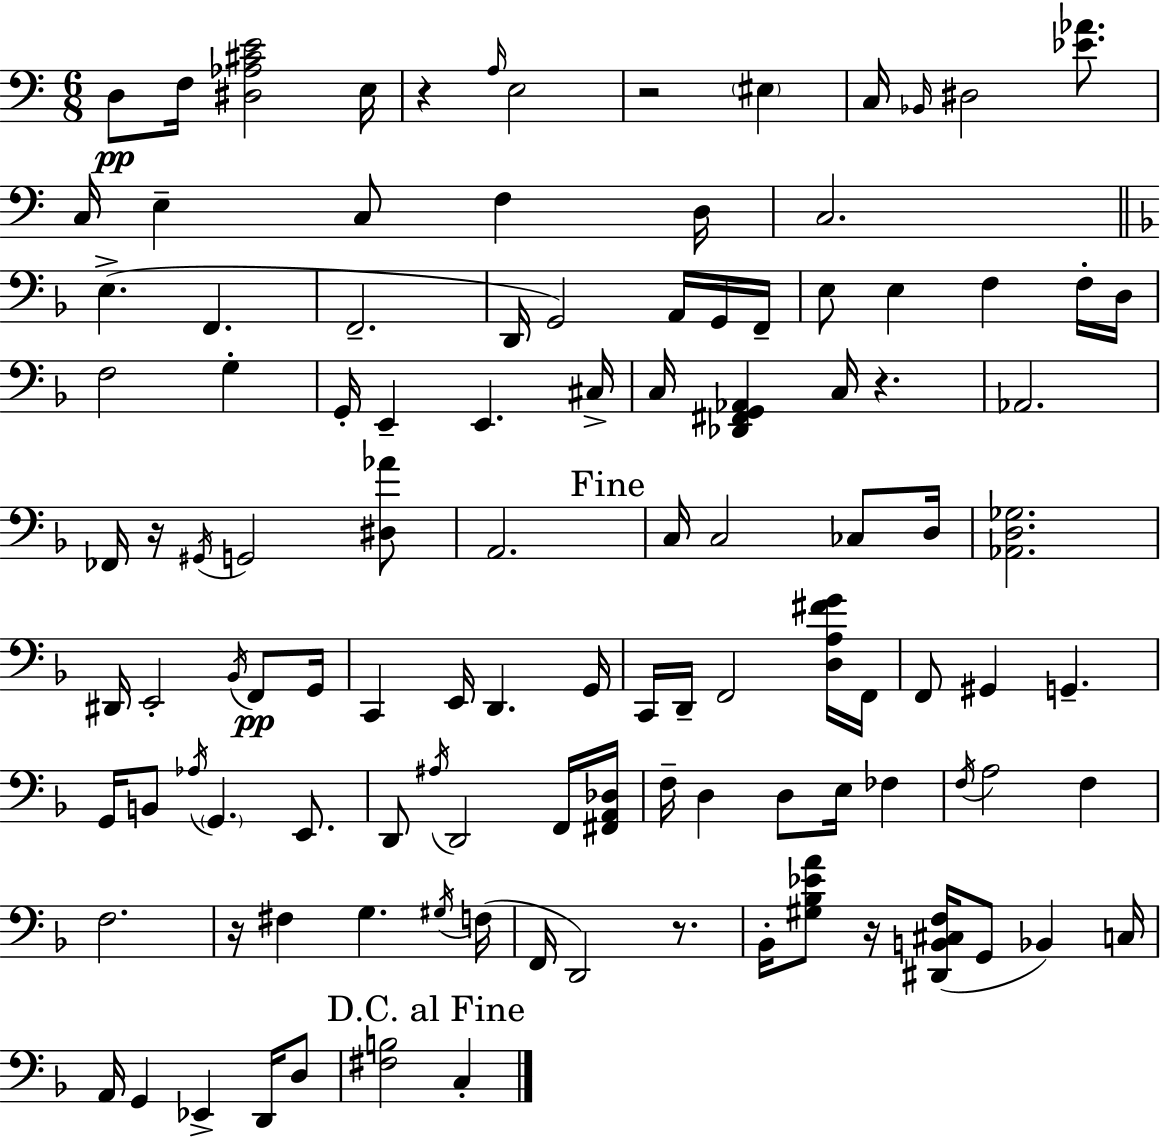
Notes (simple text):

D3/e F3/s [D#3,Ab3,C#4,E4]/h E3/s R/q {A3/s} E3/h R/h E#3/q C3/s {Bb2/s} D#3/h [Eb4,Ab4]/e. C3/s E3/q C3/e F3/q D3/s C3/h. E3/q. F2/q. F2/h. D2/s G2/h A2/s G2/s F2/s E3/e E3/q F3/q F3/s D3/s F3/h G3/q G2/s E2/q E2/q. C#3/s C3/s [Db2,F#2,G2,Ab2]/q C3/s R/q. Ab2/h. Fb2/s R/s {G#2/s} G2/h [D#3,Ab4]/e A2/h. C3/s C3/h Cb3/e D3/s [Ab2,D3,Gb3]/h. D#2/s E2/h {Bb2/s} F2/e G2/s C2/q E2/s D2/q. G2/s C2/s D2/s F2/h [D3,A3,F#4,G4]/s F2/s F2/e G#2/q G2/q. G2/s B2/e {Ab3/s} G2/q. E2/e. D2/e {A#3/s} D2/h F2/s [F#2,A2,Db3]/s F3/s D3/q D3/e E3/s Fb3/q {F3/s} A3/h F3/q F3/h. R/s F#3/q G3/q. {G#3/s} F3/s F2/s D2/h R/e. Bb2/s [G#3,Bb3,Eb4,A4]/e R/s [D#2,B2,C#3,F3]/s G2/e Bb2/q C3/s A2/s G2/q Eb2/q D2/s D3/e [F#3,B3]/h C3/q